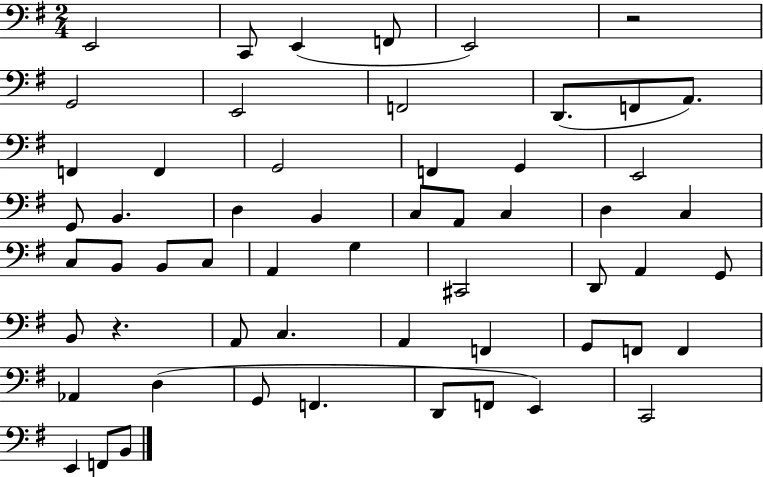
X:1
T:
M:2/4
L:1/8
K:G clef=bass
E,,4 | C,, (E,,2 =F,, | E,,4) | z4 |
G,,4 | E,,4 | =F,,4 | (D,,3/2 =F,, A,,3/2) |
=F,,2 =F,,2 | G,,4 | =F,,2 G,,2 | E,,4 |
G,, B,,3 | D,2 B,,2 | C, A,, C,2 | D,2 C,2 |
C, B,, B,, C, | A,,2 G,2 | ^C,,4 | D,, A,,2 G,, |
B,, z3 | A,, C,3 | A,,2 =F,,2 | G,, =F,, =F,,2 |
_A,,2 (D,2 | G,, =F,,3 | D,, =F,, E,,2) | C,,4 |
E,,2 =F,, B,, |]